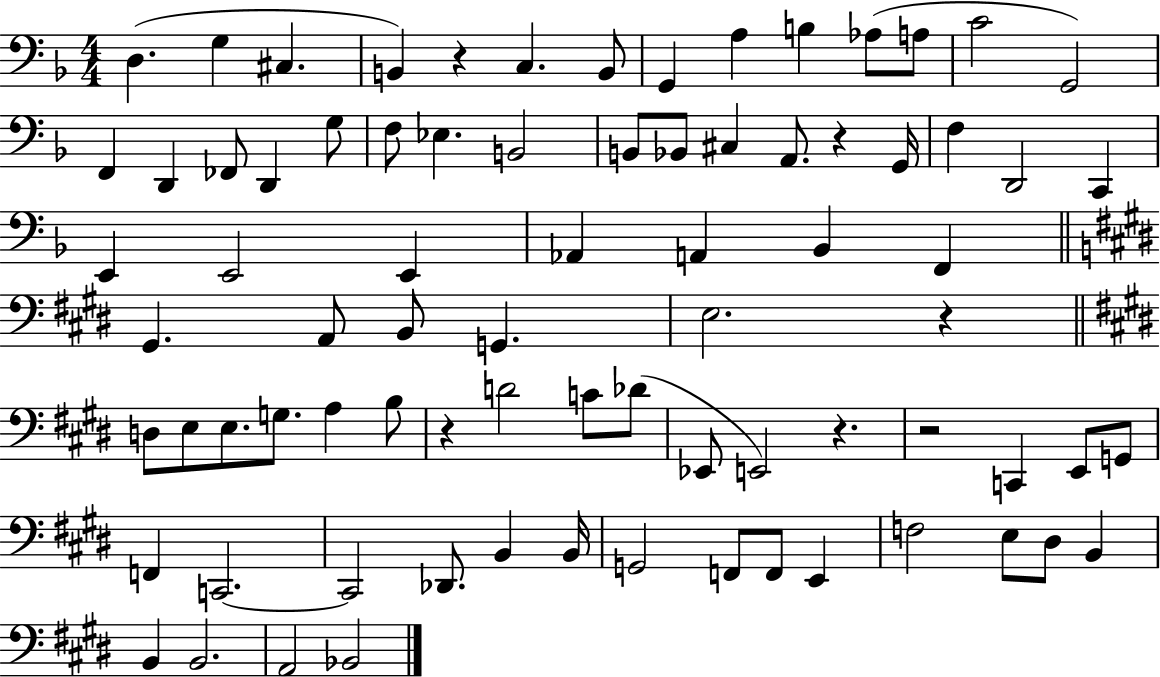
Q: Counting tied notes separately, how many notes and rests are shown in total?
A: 79